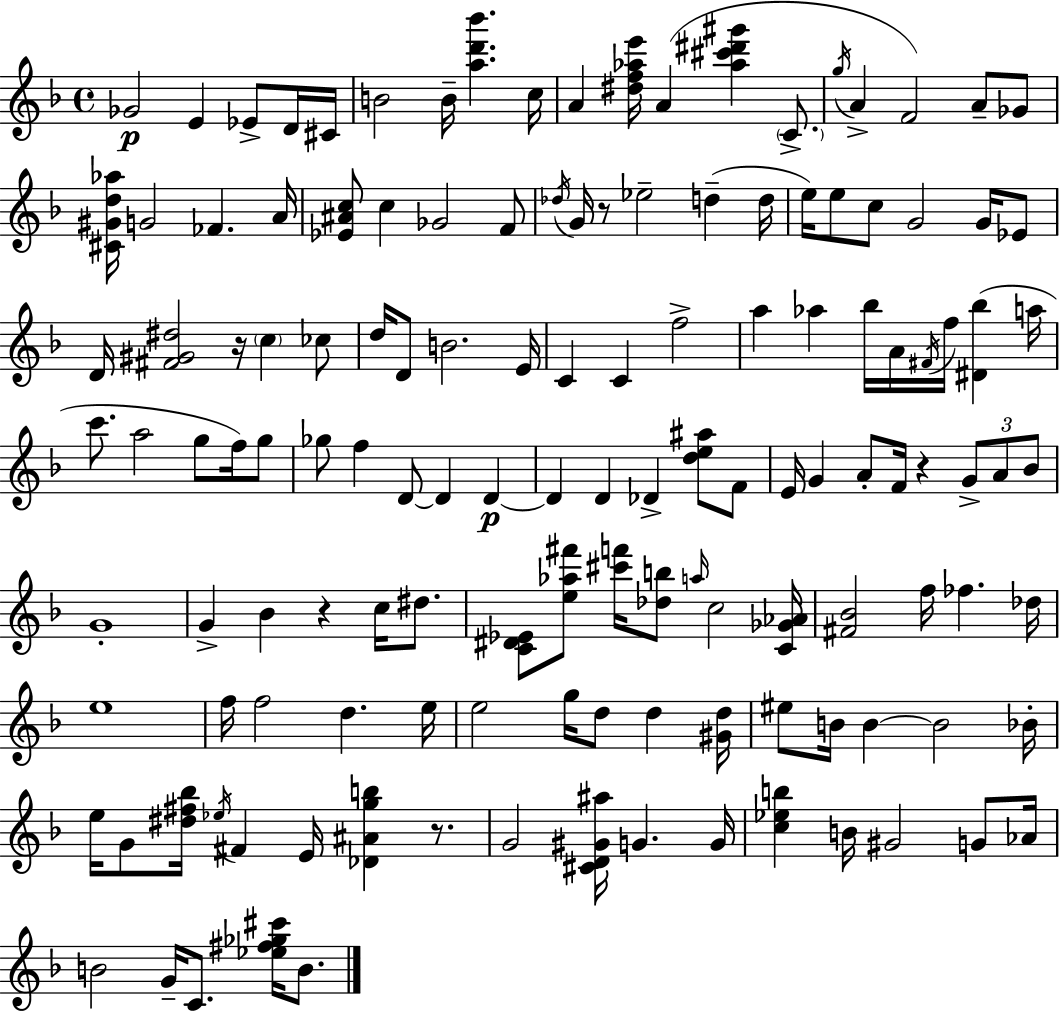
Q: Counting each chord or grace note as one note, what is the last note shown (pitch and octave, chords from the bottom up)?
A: B4